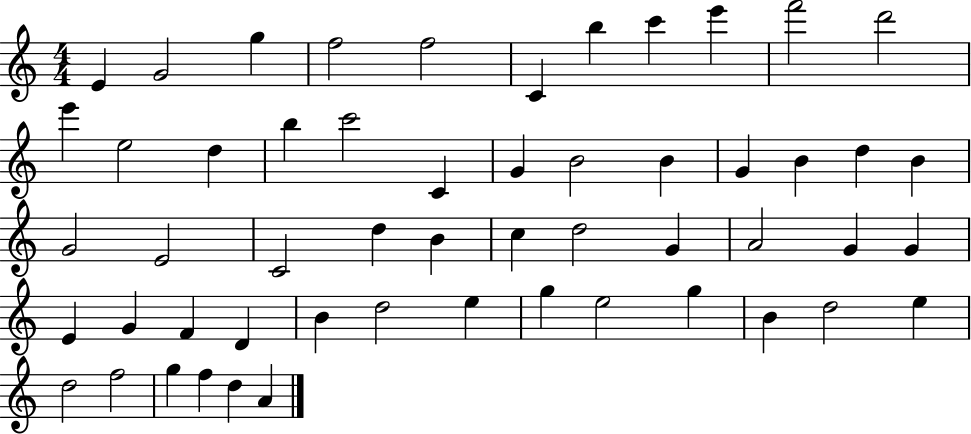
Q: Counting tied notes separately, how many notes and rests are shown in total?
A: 54